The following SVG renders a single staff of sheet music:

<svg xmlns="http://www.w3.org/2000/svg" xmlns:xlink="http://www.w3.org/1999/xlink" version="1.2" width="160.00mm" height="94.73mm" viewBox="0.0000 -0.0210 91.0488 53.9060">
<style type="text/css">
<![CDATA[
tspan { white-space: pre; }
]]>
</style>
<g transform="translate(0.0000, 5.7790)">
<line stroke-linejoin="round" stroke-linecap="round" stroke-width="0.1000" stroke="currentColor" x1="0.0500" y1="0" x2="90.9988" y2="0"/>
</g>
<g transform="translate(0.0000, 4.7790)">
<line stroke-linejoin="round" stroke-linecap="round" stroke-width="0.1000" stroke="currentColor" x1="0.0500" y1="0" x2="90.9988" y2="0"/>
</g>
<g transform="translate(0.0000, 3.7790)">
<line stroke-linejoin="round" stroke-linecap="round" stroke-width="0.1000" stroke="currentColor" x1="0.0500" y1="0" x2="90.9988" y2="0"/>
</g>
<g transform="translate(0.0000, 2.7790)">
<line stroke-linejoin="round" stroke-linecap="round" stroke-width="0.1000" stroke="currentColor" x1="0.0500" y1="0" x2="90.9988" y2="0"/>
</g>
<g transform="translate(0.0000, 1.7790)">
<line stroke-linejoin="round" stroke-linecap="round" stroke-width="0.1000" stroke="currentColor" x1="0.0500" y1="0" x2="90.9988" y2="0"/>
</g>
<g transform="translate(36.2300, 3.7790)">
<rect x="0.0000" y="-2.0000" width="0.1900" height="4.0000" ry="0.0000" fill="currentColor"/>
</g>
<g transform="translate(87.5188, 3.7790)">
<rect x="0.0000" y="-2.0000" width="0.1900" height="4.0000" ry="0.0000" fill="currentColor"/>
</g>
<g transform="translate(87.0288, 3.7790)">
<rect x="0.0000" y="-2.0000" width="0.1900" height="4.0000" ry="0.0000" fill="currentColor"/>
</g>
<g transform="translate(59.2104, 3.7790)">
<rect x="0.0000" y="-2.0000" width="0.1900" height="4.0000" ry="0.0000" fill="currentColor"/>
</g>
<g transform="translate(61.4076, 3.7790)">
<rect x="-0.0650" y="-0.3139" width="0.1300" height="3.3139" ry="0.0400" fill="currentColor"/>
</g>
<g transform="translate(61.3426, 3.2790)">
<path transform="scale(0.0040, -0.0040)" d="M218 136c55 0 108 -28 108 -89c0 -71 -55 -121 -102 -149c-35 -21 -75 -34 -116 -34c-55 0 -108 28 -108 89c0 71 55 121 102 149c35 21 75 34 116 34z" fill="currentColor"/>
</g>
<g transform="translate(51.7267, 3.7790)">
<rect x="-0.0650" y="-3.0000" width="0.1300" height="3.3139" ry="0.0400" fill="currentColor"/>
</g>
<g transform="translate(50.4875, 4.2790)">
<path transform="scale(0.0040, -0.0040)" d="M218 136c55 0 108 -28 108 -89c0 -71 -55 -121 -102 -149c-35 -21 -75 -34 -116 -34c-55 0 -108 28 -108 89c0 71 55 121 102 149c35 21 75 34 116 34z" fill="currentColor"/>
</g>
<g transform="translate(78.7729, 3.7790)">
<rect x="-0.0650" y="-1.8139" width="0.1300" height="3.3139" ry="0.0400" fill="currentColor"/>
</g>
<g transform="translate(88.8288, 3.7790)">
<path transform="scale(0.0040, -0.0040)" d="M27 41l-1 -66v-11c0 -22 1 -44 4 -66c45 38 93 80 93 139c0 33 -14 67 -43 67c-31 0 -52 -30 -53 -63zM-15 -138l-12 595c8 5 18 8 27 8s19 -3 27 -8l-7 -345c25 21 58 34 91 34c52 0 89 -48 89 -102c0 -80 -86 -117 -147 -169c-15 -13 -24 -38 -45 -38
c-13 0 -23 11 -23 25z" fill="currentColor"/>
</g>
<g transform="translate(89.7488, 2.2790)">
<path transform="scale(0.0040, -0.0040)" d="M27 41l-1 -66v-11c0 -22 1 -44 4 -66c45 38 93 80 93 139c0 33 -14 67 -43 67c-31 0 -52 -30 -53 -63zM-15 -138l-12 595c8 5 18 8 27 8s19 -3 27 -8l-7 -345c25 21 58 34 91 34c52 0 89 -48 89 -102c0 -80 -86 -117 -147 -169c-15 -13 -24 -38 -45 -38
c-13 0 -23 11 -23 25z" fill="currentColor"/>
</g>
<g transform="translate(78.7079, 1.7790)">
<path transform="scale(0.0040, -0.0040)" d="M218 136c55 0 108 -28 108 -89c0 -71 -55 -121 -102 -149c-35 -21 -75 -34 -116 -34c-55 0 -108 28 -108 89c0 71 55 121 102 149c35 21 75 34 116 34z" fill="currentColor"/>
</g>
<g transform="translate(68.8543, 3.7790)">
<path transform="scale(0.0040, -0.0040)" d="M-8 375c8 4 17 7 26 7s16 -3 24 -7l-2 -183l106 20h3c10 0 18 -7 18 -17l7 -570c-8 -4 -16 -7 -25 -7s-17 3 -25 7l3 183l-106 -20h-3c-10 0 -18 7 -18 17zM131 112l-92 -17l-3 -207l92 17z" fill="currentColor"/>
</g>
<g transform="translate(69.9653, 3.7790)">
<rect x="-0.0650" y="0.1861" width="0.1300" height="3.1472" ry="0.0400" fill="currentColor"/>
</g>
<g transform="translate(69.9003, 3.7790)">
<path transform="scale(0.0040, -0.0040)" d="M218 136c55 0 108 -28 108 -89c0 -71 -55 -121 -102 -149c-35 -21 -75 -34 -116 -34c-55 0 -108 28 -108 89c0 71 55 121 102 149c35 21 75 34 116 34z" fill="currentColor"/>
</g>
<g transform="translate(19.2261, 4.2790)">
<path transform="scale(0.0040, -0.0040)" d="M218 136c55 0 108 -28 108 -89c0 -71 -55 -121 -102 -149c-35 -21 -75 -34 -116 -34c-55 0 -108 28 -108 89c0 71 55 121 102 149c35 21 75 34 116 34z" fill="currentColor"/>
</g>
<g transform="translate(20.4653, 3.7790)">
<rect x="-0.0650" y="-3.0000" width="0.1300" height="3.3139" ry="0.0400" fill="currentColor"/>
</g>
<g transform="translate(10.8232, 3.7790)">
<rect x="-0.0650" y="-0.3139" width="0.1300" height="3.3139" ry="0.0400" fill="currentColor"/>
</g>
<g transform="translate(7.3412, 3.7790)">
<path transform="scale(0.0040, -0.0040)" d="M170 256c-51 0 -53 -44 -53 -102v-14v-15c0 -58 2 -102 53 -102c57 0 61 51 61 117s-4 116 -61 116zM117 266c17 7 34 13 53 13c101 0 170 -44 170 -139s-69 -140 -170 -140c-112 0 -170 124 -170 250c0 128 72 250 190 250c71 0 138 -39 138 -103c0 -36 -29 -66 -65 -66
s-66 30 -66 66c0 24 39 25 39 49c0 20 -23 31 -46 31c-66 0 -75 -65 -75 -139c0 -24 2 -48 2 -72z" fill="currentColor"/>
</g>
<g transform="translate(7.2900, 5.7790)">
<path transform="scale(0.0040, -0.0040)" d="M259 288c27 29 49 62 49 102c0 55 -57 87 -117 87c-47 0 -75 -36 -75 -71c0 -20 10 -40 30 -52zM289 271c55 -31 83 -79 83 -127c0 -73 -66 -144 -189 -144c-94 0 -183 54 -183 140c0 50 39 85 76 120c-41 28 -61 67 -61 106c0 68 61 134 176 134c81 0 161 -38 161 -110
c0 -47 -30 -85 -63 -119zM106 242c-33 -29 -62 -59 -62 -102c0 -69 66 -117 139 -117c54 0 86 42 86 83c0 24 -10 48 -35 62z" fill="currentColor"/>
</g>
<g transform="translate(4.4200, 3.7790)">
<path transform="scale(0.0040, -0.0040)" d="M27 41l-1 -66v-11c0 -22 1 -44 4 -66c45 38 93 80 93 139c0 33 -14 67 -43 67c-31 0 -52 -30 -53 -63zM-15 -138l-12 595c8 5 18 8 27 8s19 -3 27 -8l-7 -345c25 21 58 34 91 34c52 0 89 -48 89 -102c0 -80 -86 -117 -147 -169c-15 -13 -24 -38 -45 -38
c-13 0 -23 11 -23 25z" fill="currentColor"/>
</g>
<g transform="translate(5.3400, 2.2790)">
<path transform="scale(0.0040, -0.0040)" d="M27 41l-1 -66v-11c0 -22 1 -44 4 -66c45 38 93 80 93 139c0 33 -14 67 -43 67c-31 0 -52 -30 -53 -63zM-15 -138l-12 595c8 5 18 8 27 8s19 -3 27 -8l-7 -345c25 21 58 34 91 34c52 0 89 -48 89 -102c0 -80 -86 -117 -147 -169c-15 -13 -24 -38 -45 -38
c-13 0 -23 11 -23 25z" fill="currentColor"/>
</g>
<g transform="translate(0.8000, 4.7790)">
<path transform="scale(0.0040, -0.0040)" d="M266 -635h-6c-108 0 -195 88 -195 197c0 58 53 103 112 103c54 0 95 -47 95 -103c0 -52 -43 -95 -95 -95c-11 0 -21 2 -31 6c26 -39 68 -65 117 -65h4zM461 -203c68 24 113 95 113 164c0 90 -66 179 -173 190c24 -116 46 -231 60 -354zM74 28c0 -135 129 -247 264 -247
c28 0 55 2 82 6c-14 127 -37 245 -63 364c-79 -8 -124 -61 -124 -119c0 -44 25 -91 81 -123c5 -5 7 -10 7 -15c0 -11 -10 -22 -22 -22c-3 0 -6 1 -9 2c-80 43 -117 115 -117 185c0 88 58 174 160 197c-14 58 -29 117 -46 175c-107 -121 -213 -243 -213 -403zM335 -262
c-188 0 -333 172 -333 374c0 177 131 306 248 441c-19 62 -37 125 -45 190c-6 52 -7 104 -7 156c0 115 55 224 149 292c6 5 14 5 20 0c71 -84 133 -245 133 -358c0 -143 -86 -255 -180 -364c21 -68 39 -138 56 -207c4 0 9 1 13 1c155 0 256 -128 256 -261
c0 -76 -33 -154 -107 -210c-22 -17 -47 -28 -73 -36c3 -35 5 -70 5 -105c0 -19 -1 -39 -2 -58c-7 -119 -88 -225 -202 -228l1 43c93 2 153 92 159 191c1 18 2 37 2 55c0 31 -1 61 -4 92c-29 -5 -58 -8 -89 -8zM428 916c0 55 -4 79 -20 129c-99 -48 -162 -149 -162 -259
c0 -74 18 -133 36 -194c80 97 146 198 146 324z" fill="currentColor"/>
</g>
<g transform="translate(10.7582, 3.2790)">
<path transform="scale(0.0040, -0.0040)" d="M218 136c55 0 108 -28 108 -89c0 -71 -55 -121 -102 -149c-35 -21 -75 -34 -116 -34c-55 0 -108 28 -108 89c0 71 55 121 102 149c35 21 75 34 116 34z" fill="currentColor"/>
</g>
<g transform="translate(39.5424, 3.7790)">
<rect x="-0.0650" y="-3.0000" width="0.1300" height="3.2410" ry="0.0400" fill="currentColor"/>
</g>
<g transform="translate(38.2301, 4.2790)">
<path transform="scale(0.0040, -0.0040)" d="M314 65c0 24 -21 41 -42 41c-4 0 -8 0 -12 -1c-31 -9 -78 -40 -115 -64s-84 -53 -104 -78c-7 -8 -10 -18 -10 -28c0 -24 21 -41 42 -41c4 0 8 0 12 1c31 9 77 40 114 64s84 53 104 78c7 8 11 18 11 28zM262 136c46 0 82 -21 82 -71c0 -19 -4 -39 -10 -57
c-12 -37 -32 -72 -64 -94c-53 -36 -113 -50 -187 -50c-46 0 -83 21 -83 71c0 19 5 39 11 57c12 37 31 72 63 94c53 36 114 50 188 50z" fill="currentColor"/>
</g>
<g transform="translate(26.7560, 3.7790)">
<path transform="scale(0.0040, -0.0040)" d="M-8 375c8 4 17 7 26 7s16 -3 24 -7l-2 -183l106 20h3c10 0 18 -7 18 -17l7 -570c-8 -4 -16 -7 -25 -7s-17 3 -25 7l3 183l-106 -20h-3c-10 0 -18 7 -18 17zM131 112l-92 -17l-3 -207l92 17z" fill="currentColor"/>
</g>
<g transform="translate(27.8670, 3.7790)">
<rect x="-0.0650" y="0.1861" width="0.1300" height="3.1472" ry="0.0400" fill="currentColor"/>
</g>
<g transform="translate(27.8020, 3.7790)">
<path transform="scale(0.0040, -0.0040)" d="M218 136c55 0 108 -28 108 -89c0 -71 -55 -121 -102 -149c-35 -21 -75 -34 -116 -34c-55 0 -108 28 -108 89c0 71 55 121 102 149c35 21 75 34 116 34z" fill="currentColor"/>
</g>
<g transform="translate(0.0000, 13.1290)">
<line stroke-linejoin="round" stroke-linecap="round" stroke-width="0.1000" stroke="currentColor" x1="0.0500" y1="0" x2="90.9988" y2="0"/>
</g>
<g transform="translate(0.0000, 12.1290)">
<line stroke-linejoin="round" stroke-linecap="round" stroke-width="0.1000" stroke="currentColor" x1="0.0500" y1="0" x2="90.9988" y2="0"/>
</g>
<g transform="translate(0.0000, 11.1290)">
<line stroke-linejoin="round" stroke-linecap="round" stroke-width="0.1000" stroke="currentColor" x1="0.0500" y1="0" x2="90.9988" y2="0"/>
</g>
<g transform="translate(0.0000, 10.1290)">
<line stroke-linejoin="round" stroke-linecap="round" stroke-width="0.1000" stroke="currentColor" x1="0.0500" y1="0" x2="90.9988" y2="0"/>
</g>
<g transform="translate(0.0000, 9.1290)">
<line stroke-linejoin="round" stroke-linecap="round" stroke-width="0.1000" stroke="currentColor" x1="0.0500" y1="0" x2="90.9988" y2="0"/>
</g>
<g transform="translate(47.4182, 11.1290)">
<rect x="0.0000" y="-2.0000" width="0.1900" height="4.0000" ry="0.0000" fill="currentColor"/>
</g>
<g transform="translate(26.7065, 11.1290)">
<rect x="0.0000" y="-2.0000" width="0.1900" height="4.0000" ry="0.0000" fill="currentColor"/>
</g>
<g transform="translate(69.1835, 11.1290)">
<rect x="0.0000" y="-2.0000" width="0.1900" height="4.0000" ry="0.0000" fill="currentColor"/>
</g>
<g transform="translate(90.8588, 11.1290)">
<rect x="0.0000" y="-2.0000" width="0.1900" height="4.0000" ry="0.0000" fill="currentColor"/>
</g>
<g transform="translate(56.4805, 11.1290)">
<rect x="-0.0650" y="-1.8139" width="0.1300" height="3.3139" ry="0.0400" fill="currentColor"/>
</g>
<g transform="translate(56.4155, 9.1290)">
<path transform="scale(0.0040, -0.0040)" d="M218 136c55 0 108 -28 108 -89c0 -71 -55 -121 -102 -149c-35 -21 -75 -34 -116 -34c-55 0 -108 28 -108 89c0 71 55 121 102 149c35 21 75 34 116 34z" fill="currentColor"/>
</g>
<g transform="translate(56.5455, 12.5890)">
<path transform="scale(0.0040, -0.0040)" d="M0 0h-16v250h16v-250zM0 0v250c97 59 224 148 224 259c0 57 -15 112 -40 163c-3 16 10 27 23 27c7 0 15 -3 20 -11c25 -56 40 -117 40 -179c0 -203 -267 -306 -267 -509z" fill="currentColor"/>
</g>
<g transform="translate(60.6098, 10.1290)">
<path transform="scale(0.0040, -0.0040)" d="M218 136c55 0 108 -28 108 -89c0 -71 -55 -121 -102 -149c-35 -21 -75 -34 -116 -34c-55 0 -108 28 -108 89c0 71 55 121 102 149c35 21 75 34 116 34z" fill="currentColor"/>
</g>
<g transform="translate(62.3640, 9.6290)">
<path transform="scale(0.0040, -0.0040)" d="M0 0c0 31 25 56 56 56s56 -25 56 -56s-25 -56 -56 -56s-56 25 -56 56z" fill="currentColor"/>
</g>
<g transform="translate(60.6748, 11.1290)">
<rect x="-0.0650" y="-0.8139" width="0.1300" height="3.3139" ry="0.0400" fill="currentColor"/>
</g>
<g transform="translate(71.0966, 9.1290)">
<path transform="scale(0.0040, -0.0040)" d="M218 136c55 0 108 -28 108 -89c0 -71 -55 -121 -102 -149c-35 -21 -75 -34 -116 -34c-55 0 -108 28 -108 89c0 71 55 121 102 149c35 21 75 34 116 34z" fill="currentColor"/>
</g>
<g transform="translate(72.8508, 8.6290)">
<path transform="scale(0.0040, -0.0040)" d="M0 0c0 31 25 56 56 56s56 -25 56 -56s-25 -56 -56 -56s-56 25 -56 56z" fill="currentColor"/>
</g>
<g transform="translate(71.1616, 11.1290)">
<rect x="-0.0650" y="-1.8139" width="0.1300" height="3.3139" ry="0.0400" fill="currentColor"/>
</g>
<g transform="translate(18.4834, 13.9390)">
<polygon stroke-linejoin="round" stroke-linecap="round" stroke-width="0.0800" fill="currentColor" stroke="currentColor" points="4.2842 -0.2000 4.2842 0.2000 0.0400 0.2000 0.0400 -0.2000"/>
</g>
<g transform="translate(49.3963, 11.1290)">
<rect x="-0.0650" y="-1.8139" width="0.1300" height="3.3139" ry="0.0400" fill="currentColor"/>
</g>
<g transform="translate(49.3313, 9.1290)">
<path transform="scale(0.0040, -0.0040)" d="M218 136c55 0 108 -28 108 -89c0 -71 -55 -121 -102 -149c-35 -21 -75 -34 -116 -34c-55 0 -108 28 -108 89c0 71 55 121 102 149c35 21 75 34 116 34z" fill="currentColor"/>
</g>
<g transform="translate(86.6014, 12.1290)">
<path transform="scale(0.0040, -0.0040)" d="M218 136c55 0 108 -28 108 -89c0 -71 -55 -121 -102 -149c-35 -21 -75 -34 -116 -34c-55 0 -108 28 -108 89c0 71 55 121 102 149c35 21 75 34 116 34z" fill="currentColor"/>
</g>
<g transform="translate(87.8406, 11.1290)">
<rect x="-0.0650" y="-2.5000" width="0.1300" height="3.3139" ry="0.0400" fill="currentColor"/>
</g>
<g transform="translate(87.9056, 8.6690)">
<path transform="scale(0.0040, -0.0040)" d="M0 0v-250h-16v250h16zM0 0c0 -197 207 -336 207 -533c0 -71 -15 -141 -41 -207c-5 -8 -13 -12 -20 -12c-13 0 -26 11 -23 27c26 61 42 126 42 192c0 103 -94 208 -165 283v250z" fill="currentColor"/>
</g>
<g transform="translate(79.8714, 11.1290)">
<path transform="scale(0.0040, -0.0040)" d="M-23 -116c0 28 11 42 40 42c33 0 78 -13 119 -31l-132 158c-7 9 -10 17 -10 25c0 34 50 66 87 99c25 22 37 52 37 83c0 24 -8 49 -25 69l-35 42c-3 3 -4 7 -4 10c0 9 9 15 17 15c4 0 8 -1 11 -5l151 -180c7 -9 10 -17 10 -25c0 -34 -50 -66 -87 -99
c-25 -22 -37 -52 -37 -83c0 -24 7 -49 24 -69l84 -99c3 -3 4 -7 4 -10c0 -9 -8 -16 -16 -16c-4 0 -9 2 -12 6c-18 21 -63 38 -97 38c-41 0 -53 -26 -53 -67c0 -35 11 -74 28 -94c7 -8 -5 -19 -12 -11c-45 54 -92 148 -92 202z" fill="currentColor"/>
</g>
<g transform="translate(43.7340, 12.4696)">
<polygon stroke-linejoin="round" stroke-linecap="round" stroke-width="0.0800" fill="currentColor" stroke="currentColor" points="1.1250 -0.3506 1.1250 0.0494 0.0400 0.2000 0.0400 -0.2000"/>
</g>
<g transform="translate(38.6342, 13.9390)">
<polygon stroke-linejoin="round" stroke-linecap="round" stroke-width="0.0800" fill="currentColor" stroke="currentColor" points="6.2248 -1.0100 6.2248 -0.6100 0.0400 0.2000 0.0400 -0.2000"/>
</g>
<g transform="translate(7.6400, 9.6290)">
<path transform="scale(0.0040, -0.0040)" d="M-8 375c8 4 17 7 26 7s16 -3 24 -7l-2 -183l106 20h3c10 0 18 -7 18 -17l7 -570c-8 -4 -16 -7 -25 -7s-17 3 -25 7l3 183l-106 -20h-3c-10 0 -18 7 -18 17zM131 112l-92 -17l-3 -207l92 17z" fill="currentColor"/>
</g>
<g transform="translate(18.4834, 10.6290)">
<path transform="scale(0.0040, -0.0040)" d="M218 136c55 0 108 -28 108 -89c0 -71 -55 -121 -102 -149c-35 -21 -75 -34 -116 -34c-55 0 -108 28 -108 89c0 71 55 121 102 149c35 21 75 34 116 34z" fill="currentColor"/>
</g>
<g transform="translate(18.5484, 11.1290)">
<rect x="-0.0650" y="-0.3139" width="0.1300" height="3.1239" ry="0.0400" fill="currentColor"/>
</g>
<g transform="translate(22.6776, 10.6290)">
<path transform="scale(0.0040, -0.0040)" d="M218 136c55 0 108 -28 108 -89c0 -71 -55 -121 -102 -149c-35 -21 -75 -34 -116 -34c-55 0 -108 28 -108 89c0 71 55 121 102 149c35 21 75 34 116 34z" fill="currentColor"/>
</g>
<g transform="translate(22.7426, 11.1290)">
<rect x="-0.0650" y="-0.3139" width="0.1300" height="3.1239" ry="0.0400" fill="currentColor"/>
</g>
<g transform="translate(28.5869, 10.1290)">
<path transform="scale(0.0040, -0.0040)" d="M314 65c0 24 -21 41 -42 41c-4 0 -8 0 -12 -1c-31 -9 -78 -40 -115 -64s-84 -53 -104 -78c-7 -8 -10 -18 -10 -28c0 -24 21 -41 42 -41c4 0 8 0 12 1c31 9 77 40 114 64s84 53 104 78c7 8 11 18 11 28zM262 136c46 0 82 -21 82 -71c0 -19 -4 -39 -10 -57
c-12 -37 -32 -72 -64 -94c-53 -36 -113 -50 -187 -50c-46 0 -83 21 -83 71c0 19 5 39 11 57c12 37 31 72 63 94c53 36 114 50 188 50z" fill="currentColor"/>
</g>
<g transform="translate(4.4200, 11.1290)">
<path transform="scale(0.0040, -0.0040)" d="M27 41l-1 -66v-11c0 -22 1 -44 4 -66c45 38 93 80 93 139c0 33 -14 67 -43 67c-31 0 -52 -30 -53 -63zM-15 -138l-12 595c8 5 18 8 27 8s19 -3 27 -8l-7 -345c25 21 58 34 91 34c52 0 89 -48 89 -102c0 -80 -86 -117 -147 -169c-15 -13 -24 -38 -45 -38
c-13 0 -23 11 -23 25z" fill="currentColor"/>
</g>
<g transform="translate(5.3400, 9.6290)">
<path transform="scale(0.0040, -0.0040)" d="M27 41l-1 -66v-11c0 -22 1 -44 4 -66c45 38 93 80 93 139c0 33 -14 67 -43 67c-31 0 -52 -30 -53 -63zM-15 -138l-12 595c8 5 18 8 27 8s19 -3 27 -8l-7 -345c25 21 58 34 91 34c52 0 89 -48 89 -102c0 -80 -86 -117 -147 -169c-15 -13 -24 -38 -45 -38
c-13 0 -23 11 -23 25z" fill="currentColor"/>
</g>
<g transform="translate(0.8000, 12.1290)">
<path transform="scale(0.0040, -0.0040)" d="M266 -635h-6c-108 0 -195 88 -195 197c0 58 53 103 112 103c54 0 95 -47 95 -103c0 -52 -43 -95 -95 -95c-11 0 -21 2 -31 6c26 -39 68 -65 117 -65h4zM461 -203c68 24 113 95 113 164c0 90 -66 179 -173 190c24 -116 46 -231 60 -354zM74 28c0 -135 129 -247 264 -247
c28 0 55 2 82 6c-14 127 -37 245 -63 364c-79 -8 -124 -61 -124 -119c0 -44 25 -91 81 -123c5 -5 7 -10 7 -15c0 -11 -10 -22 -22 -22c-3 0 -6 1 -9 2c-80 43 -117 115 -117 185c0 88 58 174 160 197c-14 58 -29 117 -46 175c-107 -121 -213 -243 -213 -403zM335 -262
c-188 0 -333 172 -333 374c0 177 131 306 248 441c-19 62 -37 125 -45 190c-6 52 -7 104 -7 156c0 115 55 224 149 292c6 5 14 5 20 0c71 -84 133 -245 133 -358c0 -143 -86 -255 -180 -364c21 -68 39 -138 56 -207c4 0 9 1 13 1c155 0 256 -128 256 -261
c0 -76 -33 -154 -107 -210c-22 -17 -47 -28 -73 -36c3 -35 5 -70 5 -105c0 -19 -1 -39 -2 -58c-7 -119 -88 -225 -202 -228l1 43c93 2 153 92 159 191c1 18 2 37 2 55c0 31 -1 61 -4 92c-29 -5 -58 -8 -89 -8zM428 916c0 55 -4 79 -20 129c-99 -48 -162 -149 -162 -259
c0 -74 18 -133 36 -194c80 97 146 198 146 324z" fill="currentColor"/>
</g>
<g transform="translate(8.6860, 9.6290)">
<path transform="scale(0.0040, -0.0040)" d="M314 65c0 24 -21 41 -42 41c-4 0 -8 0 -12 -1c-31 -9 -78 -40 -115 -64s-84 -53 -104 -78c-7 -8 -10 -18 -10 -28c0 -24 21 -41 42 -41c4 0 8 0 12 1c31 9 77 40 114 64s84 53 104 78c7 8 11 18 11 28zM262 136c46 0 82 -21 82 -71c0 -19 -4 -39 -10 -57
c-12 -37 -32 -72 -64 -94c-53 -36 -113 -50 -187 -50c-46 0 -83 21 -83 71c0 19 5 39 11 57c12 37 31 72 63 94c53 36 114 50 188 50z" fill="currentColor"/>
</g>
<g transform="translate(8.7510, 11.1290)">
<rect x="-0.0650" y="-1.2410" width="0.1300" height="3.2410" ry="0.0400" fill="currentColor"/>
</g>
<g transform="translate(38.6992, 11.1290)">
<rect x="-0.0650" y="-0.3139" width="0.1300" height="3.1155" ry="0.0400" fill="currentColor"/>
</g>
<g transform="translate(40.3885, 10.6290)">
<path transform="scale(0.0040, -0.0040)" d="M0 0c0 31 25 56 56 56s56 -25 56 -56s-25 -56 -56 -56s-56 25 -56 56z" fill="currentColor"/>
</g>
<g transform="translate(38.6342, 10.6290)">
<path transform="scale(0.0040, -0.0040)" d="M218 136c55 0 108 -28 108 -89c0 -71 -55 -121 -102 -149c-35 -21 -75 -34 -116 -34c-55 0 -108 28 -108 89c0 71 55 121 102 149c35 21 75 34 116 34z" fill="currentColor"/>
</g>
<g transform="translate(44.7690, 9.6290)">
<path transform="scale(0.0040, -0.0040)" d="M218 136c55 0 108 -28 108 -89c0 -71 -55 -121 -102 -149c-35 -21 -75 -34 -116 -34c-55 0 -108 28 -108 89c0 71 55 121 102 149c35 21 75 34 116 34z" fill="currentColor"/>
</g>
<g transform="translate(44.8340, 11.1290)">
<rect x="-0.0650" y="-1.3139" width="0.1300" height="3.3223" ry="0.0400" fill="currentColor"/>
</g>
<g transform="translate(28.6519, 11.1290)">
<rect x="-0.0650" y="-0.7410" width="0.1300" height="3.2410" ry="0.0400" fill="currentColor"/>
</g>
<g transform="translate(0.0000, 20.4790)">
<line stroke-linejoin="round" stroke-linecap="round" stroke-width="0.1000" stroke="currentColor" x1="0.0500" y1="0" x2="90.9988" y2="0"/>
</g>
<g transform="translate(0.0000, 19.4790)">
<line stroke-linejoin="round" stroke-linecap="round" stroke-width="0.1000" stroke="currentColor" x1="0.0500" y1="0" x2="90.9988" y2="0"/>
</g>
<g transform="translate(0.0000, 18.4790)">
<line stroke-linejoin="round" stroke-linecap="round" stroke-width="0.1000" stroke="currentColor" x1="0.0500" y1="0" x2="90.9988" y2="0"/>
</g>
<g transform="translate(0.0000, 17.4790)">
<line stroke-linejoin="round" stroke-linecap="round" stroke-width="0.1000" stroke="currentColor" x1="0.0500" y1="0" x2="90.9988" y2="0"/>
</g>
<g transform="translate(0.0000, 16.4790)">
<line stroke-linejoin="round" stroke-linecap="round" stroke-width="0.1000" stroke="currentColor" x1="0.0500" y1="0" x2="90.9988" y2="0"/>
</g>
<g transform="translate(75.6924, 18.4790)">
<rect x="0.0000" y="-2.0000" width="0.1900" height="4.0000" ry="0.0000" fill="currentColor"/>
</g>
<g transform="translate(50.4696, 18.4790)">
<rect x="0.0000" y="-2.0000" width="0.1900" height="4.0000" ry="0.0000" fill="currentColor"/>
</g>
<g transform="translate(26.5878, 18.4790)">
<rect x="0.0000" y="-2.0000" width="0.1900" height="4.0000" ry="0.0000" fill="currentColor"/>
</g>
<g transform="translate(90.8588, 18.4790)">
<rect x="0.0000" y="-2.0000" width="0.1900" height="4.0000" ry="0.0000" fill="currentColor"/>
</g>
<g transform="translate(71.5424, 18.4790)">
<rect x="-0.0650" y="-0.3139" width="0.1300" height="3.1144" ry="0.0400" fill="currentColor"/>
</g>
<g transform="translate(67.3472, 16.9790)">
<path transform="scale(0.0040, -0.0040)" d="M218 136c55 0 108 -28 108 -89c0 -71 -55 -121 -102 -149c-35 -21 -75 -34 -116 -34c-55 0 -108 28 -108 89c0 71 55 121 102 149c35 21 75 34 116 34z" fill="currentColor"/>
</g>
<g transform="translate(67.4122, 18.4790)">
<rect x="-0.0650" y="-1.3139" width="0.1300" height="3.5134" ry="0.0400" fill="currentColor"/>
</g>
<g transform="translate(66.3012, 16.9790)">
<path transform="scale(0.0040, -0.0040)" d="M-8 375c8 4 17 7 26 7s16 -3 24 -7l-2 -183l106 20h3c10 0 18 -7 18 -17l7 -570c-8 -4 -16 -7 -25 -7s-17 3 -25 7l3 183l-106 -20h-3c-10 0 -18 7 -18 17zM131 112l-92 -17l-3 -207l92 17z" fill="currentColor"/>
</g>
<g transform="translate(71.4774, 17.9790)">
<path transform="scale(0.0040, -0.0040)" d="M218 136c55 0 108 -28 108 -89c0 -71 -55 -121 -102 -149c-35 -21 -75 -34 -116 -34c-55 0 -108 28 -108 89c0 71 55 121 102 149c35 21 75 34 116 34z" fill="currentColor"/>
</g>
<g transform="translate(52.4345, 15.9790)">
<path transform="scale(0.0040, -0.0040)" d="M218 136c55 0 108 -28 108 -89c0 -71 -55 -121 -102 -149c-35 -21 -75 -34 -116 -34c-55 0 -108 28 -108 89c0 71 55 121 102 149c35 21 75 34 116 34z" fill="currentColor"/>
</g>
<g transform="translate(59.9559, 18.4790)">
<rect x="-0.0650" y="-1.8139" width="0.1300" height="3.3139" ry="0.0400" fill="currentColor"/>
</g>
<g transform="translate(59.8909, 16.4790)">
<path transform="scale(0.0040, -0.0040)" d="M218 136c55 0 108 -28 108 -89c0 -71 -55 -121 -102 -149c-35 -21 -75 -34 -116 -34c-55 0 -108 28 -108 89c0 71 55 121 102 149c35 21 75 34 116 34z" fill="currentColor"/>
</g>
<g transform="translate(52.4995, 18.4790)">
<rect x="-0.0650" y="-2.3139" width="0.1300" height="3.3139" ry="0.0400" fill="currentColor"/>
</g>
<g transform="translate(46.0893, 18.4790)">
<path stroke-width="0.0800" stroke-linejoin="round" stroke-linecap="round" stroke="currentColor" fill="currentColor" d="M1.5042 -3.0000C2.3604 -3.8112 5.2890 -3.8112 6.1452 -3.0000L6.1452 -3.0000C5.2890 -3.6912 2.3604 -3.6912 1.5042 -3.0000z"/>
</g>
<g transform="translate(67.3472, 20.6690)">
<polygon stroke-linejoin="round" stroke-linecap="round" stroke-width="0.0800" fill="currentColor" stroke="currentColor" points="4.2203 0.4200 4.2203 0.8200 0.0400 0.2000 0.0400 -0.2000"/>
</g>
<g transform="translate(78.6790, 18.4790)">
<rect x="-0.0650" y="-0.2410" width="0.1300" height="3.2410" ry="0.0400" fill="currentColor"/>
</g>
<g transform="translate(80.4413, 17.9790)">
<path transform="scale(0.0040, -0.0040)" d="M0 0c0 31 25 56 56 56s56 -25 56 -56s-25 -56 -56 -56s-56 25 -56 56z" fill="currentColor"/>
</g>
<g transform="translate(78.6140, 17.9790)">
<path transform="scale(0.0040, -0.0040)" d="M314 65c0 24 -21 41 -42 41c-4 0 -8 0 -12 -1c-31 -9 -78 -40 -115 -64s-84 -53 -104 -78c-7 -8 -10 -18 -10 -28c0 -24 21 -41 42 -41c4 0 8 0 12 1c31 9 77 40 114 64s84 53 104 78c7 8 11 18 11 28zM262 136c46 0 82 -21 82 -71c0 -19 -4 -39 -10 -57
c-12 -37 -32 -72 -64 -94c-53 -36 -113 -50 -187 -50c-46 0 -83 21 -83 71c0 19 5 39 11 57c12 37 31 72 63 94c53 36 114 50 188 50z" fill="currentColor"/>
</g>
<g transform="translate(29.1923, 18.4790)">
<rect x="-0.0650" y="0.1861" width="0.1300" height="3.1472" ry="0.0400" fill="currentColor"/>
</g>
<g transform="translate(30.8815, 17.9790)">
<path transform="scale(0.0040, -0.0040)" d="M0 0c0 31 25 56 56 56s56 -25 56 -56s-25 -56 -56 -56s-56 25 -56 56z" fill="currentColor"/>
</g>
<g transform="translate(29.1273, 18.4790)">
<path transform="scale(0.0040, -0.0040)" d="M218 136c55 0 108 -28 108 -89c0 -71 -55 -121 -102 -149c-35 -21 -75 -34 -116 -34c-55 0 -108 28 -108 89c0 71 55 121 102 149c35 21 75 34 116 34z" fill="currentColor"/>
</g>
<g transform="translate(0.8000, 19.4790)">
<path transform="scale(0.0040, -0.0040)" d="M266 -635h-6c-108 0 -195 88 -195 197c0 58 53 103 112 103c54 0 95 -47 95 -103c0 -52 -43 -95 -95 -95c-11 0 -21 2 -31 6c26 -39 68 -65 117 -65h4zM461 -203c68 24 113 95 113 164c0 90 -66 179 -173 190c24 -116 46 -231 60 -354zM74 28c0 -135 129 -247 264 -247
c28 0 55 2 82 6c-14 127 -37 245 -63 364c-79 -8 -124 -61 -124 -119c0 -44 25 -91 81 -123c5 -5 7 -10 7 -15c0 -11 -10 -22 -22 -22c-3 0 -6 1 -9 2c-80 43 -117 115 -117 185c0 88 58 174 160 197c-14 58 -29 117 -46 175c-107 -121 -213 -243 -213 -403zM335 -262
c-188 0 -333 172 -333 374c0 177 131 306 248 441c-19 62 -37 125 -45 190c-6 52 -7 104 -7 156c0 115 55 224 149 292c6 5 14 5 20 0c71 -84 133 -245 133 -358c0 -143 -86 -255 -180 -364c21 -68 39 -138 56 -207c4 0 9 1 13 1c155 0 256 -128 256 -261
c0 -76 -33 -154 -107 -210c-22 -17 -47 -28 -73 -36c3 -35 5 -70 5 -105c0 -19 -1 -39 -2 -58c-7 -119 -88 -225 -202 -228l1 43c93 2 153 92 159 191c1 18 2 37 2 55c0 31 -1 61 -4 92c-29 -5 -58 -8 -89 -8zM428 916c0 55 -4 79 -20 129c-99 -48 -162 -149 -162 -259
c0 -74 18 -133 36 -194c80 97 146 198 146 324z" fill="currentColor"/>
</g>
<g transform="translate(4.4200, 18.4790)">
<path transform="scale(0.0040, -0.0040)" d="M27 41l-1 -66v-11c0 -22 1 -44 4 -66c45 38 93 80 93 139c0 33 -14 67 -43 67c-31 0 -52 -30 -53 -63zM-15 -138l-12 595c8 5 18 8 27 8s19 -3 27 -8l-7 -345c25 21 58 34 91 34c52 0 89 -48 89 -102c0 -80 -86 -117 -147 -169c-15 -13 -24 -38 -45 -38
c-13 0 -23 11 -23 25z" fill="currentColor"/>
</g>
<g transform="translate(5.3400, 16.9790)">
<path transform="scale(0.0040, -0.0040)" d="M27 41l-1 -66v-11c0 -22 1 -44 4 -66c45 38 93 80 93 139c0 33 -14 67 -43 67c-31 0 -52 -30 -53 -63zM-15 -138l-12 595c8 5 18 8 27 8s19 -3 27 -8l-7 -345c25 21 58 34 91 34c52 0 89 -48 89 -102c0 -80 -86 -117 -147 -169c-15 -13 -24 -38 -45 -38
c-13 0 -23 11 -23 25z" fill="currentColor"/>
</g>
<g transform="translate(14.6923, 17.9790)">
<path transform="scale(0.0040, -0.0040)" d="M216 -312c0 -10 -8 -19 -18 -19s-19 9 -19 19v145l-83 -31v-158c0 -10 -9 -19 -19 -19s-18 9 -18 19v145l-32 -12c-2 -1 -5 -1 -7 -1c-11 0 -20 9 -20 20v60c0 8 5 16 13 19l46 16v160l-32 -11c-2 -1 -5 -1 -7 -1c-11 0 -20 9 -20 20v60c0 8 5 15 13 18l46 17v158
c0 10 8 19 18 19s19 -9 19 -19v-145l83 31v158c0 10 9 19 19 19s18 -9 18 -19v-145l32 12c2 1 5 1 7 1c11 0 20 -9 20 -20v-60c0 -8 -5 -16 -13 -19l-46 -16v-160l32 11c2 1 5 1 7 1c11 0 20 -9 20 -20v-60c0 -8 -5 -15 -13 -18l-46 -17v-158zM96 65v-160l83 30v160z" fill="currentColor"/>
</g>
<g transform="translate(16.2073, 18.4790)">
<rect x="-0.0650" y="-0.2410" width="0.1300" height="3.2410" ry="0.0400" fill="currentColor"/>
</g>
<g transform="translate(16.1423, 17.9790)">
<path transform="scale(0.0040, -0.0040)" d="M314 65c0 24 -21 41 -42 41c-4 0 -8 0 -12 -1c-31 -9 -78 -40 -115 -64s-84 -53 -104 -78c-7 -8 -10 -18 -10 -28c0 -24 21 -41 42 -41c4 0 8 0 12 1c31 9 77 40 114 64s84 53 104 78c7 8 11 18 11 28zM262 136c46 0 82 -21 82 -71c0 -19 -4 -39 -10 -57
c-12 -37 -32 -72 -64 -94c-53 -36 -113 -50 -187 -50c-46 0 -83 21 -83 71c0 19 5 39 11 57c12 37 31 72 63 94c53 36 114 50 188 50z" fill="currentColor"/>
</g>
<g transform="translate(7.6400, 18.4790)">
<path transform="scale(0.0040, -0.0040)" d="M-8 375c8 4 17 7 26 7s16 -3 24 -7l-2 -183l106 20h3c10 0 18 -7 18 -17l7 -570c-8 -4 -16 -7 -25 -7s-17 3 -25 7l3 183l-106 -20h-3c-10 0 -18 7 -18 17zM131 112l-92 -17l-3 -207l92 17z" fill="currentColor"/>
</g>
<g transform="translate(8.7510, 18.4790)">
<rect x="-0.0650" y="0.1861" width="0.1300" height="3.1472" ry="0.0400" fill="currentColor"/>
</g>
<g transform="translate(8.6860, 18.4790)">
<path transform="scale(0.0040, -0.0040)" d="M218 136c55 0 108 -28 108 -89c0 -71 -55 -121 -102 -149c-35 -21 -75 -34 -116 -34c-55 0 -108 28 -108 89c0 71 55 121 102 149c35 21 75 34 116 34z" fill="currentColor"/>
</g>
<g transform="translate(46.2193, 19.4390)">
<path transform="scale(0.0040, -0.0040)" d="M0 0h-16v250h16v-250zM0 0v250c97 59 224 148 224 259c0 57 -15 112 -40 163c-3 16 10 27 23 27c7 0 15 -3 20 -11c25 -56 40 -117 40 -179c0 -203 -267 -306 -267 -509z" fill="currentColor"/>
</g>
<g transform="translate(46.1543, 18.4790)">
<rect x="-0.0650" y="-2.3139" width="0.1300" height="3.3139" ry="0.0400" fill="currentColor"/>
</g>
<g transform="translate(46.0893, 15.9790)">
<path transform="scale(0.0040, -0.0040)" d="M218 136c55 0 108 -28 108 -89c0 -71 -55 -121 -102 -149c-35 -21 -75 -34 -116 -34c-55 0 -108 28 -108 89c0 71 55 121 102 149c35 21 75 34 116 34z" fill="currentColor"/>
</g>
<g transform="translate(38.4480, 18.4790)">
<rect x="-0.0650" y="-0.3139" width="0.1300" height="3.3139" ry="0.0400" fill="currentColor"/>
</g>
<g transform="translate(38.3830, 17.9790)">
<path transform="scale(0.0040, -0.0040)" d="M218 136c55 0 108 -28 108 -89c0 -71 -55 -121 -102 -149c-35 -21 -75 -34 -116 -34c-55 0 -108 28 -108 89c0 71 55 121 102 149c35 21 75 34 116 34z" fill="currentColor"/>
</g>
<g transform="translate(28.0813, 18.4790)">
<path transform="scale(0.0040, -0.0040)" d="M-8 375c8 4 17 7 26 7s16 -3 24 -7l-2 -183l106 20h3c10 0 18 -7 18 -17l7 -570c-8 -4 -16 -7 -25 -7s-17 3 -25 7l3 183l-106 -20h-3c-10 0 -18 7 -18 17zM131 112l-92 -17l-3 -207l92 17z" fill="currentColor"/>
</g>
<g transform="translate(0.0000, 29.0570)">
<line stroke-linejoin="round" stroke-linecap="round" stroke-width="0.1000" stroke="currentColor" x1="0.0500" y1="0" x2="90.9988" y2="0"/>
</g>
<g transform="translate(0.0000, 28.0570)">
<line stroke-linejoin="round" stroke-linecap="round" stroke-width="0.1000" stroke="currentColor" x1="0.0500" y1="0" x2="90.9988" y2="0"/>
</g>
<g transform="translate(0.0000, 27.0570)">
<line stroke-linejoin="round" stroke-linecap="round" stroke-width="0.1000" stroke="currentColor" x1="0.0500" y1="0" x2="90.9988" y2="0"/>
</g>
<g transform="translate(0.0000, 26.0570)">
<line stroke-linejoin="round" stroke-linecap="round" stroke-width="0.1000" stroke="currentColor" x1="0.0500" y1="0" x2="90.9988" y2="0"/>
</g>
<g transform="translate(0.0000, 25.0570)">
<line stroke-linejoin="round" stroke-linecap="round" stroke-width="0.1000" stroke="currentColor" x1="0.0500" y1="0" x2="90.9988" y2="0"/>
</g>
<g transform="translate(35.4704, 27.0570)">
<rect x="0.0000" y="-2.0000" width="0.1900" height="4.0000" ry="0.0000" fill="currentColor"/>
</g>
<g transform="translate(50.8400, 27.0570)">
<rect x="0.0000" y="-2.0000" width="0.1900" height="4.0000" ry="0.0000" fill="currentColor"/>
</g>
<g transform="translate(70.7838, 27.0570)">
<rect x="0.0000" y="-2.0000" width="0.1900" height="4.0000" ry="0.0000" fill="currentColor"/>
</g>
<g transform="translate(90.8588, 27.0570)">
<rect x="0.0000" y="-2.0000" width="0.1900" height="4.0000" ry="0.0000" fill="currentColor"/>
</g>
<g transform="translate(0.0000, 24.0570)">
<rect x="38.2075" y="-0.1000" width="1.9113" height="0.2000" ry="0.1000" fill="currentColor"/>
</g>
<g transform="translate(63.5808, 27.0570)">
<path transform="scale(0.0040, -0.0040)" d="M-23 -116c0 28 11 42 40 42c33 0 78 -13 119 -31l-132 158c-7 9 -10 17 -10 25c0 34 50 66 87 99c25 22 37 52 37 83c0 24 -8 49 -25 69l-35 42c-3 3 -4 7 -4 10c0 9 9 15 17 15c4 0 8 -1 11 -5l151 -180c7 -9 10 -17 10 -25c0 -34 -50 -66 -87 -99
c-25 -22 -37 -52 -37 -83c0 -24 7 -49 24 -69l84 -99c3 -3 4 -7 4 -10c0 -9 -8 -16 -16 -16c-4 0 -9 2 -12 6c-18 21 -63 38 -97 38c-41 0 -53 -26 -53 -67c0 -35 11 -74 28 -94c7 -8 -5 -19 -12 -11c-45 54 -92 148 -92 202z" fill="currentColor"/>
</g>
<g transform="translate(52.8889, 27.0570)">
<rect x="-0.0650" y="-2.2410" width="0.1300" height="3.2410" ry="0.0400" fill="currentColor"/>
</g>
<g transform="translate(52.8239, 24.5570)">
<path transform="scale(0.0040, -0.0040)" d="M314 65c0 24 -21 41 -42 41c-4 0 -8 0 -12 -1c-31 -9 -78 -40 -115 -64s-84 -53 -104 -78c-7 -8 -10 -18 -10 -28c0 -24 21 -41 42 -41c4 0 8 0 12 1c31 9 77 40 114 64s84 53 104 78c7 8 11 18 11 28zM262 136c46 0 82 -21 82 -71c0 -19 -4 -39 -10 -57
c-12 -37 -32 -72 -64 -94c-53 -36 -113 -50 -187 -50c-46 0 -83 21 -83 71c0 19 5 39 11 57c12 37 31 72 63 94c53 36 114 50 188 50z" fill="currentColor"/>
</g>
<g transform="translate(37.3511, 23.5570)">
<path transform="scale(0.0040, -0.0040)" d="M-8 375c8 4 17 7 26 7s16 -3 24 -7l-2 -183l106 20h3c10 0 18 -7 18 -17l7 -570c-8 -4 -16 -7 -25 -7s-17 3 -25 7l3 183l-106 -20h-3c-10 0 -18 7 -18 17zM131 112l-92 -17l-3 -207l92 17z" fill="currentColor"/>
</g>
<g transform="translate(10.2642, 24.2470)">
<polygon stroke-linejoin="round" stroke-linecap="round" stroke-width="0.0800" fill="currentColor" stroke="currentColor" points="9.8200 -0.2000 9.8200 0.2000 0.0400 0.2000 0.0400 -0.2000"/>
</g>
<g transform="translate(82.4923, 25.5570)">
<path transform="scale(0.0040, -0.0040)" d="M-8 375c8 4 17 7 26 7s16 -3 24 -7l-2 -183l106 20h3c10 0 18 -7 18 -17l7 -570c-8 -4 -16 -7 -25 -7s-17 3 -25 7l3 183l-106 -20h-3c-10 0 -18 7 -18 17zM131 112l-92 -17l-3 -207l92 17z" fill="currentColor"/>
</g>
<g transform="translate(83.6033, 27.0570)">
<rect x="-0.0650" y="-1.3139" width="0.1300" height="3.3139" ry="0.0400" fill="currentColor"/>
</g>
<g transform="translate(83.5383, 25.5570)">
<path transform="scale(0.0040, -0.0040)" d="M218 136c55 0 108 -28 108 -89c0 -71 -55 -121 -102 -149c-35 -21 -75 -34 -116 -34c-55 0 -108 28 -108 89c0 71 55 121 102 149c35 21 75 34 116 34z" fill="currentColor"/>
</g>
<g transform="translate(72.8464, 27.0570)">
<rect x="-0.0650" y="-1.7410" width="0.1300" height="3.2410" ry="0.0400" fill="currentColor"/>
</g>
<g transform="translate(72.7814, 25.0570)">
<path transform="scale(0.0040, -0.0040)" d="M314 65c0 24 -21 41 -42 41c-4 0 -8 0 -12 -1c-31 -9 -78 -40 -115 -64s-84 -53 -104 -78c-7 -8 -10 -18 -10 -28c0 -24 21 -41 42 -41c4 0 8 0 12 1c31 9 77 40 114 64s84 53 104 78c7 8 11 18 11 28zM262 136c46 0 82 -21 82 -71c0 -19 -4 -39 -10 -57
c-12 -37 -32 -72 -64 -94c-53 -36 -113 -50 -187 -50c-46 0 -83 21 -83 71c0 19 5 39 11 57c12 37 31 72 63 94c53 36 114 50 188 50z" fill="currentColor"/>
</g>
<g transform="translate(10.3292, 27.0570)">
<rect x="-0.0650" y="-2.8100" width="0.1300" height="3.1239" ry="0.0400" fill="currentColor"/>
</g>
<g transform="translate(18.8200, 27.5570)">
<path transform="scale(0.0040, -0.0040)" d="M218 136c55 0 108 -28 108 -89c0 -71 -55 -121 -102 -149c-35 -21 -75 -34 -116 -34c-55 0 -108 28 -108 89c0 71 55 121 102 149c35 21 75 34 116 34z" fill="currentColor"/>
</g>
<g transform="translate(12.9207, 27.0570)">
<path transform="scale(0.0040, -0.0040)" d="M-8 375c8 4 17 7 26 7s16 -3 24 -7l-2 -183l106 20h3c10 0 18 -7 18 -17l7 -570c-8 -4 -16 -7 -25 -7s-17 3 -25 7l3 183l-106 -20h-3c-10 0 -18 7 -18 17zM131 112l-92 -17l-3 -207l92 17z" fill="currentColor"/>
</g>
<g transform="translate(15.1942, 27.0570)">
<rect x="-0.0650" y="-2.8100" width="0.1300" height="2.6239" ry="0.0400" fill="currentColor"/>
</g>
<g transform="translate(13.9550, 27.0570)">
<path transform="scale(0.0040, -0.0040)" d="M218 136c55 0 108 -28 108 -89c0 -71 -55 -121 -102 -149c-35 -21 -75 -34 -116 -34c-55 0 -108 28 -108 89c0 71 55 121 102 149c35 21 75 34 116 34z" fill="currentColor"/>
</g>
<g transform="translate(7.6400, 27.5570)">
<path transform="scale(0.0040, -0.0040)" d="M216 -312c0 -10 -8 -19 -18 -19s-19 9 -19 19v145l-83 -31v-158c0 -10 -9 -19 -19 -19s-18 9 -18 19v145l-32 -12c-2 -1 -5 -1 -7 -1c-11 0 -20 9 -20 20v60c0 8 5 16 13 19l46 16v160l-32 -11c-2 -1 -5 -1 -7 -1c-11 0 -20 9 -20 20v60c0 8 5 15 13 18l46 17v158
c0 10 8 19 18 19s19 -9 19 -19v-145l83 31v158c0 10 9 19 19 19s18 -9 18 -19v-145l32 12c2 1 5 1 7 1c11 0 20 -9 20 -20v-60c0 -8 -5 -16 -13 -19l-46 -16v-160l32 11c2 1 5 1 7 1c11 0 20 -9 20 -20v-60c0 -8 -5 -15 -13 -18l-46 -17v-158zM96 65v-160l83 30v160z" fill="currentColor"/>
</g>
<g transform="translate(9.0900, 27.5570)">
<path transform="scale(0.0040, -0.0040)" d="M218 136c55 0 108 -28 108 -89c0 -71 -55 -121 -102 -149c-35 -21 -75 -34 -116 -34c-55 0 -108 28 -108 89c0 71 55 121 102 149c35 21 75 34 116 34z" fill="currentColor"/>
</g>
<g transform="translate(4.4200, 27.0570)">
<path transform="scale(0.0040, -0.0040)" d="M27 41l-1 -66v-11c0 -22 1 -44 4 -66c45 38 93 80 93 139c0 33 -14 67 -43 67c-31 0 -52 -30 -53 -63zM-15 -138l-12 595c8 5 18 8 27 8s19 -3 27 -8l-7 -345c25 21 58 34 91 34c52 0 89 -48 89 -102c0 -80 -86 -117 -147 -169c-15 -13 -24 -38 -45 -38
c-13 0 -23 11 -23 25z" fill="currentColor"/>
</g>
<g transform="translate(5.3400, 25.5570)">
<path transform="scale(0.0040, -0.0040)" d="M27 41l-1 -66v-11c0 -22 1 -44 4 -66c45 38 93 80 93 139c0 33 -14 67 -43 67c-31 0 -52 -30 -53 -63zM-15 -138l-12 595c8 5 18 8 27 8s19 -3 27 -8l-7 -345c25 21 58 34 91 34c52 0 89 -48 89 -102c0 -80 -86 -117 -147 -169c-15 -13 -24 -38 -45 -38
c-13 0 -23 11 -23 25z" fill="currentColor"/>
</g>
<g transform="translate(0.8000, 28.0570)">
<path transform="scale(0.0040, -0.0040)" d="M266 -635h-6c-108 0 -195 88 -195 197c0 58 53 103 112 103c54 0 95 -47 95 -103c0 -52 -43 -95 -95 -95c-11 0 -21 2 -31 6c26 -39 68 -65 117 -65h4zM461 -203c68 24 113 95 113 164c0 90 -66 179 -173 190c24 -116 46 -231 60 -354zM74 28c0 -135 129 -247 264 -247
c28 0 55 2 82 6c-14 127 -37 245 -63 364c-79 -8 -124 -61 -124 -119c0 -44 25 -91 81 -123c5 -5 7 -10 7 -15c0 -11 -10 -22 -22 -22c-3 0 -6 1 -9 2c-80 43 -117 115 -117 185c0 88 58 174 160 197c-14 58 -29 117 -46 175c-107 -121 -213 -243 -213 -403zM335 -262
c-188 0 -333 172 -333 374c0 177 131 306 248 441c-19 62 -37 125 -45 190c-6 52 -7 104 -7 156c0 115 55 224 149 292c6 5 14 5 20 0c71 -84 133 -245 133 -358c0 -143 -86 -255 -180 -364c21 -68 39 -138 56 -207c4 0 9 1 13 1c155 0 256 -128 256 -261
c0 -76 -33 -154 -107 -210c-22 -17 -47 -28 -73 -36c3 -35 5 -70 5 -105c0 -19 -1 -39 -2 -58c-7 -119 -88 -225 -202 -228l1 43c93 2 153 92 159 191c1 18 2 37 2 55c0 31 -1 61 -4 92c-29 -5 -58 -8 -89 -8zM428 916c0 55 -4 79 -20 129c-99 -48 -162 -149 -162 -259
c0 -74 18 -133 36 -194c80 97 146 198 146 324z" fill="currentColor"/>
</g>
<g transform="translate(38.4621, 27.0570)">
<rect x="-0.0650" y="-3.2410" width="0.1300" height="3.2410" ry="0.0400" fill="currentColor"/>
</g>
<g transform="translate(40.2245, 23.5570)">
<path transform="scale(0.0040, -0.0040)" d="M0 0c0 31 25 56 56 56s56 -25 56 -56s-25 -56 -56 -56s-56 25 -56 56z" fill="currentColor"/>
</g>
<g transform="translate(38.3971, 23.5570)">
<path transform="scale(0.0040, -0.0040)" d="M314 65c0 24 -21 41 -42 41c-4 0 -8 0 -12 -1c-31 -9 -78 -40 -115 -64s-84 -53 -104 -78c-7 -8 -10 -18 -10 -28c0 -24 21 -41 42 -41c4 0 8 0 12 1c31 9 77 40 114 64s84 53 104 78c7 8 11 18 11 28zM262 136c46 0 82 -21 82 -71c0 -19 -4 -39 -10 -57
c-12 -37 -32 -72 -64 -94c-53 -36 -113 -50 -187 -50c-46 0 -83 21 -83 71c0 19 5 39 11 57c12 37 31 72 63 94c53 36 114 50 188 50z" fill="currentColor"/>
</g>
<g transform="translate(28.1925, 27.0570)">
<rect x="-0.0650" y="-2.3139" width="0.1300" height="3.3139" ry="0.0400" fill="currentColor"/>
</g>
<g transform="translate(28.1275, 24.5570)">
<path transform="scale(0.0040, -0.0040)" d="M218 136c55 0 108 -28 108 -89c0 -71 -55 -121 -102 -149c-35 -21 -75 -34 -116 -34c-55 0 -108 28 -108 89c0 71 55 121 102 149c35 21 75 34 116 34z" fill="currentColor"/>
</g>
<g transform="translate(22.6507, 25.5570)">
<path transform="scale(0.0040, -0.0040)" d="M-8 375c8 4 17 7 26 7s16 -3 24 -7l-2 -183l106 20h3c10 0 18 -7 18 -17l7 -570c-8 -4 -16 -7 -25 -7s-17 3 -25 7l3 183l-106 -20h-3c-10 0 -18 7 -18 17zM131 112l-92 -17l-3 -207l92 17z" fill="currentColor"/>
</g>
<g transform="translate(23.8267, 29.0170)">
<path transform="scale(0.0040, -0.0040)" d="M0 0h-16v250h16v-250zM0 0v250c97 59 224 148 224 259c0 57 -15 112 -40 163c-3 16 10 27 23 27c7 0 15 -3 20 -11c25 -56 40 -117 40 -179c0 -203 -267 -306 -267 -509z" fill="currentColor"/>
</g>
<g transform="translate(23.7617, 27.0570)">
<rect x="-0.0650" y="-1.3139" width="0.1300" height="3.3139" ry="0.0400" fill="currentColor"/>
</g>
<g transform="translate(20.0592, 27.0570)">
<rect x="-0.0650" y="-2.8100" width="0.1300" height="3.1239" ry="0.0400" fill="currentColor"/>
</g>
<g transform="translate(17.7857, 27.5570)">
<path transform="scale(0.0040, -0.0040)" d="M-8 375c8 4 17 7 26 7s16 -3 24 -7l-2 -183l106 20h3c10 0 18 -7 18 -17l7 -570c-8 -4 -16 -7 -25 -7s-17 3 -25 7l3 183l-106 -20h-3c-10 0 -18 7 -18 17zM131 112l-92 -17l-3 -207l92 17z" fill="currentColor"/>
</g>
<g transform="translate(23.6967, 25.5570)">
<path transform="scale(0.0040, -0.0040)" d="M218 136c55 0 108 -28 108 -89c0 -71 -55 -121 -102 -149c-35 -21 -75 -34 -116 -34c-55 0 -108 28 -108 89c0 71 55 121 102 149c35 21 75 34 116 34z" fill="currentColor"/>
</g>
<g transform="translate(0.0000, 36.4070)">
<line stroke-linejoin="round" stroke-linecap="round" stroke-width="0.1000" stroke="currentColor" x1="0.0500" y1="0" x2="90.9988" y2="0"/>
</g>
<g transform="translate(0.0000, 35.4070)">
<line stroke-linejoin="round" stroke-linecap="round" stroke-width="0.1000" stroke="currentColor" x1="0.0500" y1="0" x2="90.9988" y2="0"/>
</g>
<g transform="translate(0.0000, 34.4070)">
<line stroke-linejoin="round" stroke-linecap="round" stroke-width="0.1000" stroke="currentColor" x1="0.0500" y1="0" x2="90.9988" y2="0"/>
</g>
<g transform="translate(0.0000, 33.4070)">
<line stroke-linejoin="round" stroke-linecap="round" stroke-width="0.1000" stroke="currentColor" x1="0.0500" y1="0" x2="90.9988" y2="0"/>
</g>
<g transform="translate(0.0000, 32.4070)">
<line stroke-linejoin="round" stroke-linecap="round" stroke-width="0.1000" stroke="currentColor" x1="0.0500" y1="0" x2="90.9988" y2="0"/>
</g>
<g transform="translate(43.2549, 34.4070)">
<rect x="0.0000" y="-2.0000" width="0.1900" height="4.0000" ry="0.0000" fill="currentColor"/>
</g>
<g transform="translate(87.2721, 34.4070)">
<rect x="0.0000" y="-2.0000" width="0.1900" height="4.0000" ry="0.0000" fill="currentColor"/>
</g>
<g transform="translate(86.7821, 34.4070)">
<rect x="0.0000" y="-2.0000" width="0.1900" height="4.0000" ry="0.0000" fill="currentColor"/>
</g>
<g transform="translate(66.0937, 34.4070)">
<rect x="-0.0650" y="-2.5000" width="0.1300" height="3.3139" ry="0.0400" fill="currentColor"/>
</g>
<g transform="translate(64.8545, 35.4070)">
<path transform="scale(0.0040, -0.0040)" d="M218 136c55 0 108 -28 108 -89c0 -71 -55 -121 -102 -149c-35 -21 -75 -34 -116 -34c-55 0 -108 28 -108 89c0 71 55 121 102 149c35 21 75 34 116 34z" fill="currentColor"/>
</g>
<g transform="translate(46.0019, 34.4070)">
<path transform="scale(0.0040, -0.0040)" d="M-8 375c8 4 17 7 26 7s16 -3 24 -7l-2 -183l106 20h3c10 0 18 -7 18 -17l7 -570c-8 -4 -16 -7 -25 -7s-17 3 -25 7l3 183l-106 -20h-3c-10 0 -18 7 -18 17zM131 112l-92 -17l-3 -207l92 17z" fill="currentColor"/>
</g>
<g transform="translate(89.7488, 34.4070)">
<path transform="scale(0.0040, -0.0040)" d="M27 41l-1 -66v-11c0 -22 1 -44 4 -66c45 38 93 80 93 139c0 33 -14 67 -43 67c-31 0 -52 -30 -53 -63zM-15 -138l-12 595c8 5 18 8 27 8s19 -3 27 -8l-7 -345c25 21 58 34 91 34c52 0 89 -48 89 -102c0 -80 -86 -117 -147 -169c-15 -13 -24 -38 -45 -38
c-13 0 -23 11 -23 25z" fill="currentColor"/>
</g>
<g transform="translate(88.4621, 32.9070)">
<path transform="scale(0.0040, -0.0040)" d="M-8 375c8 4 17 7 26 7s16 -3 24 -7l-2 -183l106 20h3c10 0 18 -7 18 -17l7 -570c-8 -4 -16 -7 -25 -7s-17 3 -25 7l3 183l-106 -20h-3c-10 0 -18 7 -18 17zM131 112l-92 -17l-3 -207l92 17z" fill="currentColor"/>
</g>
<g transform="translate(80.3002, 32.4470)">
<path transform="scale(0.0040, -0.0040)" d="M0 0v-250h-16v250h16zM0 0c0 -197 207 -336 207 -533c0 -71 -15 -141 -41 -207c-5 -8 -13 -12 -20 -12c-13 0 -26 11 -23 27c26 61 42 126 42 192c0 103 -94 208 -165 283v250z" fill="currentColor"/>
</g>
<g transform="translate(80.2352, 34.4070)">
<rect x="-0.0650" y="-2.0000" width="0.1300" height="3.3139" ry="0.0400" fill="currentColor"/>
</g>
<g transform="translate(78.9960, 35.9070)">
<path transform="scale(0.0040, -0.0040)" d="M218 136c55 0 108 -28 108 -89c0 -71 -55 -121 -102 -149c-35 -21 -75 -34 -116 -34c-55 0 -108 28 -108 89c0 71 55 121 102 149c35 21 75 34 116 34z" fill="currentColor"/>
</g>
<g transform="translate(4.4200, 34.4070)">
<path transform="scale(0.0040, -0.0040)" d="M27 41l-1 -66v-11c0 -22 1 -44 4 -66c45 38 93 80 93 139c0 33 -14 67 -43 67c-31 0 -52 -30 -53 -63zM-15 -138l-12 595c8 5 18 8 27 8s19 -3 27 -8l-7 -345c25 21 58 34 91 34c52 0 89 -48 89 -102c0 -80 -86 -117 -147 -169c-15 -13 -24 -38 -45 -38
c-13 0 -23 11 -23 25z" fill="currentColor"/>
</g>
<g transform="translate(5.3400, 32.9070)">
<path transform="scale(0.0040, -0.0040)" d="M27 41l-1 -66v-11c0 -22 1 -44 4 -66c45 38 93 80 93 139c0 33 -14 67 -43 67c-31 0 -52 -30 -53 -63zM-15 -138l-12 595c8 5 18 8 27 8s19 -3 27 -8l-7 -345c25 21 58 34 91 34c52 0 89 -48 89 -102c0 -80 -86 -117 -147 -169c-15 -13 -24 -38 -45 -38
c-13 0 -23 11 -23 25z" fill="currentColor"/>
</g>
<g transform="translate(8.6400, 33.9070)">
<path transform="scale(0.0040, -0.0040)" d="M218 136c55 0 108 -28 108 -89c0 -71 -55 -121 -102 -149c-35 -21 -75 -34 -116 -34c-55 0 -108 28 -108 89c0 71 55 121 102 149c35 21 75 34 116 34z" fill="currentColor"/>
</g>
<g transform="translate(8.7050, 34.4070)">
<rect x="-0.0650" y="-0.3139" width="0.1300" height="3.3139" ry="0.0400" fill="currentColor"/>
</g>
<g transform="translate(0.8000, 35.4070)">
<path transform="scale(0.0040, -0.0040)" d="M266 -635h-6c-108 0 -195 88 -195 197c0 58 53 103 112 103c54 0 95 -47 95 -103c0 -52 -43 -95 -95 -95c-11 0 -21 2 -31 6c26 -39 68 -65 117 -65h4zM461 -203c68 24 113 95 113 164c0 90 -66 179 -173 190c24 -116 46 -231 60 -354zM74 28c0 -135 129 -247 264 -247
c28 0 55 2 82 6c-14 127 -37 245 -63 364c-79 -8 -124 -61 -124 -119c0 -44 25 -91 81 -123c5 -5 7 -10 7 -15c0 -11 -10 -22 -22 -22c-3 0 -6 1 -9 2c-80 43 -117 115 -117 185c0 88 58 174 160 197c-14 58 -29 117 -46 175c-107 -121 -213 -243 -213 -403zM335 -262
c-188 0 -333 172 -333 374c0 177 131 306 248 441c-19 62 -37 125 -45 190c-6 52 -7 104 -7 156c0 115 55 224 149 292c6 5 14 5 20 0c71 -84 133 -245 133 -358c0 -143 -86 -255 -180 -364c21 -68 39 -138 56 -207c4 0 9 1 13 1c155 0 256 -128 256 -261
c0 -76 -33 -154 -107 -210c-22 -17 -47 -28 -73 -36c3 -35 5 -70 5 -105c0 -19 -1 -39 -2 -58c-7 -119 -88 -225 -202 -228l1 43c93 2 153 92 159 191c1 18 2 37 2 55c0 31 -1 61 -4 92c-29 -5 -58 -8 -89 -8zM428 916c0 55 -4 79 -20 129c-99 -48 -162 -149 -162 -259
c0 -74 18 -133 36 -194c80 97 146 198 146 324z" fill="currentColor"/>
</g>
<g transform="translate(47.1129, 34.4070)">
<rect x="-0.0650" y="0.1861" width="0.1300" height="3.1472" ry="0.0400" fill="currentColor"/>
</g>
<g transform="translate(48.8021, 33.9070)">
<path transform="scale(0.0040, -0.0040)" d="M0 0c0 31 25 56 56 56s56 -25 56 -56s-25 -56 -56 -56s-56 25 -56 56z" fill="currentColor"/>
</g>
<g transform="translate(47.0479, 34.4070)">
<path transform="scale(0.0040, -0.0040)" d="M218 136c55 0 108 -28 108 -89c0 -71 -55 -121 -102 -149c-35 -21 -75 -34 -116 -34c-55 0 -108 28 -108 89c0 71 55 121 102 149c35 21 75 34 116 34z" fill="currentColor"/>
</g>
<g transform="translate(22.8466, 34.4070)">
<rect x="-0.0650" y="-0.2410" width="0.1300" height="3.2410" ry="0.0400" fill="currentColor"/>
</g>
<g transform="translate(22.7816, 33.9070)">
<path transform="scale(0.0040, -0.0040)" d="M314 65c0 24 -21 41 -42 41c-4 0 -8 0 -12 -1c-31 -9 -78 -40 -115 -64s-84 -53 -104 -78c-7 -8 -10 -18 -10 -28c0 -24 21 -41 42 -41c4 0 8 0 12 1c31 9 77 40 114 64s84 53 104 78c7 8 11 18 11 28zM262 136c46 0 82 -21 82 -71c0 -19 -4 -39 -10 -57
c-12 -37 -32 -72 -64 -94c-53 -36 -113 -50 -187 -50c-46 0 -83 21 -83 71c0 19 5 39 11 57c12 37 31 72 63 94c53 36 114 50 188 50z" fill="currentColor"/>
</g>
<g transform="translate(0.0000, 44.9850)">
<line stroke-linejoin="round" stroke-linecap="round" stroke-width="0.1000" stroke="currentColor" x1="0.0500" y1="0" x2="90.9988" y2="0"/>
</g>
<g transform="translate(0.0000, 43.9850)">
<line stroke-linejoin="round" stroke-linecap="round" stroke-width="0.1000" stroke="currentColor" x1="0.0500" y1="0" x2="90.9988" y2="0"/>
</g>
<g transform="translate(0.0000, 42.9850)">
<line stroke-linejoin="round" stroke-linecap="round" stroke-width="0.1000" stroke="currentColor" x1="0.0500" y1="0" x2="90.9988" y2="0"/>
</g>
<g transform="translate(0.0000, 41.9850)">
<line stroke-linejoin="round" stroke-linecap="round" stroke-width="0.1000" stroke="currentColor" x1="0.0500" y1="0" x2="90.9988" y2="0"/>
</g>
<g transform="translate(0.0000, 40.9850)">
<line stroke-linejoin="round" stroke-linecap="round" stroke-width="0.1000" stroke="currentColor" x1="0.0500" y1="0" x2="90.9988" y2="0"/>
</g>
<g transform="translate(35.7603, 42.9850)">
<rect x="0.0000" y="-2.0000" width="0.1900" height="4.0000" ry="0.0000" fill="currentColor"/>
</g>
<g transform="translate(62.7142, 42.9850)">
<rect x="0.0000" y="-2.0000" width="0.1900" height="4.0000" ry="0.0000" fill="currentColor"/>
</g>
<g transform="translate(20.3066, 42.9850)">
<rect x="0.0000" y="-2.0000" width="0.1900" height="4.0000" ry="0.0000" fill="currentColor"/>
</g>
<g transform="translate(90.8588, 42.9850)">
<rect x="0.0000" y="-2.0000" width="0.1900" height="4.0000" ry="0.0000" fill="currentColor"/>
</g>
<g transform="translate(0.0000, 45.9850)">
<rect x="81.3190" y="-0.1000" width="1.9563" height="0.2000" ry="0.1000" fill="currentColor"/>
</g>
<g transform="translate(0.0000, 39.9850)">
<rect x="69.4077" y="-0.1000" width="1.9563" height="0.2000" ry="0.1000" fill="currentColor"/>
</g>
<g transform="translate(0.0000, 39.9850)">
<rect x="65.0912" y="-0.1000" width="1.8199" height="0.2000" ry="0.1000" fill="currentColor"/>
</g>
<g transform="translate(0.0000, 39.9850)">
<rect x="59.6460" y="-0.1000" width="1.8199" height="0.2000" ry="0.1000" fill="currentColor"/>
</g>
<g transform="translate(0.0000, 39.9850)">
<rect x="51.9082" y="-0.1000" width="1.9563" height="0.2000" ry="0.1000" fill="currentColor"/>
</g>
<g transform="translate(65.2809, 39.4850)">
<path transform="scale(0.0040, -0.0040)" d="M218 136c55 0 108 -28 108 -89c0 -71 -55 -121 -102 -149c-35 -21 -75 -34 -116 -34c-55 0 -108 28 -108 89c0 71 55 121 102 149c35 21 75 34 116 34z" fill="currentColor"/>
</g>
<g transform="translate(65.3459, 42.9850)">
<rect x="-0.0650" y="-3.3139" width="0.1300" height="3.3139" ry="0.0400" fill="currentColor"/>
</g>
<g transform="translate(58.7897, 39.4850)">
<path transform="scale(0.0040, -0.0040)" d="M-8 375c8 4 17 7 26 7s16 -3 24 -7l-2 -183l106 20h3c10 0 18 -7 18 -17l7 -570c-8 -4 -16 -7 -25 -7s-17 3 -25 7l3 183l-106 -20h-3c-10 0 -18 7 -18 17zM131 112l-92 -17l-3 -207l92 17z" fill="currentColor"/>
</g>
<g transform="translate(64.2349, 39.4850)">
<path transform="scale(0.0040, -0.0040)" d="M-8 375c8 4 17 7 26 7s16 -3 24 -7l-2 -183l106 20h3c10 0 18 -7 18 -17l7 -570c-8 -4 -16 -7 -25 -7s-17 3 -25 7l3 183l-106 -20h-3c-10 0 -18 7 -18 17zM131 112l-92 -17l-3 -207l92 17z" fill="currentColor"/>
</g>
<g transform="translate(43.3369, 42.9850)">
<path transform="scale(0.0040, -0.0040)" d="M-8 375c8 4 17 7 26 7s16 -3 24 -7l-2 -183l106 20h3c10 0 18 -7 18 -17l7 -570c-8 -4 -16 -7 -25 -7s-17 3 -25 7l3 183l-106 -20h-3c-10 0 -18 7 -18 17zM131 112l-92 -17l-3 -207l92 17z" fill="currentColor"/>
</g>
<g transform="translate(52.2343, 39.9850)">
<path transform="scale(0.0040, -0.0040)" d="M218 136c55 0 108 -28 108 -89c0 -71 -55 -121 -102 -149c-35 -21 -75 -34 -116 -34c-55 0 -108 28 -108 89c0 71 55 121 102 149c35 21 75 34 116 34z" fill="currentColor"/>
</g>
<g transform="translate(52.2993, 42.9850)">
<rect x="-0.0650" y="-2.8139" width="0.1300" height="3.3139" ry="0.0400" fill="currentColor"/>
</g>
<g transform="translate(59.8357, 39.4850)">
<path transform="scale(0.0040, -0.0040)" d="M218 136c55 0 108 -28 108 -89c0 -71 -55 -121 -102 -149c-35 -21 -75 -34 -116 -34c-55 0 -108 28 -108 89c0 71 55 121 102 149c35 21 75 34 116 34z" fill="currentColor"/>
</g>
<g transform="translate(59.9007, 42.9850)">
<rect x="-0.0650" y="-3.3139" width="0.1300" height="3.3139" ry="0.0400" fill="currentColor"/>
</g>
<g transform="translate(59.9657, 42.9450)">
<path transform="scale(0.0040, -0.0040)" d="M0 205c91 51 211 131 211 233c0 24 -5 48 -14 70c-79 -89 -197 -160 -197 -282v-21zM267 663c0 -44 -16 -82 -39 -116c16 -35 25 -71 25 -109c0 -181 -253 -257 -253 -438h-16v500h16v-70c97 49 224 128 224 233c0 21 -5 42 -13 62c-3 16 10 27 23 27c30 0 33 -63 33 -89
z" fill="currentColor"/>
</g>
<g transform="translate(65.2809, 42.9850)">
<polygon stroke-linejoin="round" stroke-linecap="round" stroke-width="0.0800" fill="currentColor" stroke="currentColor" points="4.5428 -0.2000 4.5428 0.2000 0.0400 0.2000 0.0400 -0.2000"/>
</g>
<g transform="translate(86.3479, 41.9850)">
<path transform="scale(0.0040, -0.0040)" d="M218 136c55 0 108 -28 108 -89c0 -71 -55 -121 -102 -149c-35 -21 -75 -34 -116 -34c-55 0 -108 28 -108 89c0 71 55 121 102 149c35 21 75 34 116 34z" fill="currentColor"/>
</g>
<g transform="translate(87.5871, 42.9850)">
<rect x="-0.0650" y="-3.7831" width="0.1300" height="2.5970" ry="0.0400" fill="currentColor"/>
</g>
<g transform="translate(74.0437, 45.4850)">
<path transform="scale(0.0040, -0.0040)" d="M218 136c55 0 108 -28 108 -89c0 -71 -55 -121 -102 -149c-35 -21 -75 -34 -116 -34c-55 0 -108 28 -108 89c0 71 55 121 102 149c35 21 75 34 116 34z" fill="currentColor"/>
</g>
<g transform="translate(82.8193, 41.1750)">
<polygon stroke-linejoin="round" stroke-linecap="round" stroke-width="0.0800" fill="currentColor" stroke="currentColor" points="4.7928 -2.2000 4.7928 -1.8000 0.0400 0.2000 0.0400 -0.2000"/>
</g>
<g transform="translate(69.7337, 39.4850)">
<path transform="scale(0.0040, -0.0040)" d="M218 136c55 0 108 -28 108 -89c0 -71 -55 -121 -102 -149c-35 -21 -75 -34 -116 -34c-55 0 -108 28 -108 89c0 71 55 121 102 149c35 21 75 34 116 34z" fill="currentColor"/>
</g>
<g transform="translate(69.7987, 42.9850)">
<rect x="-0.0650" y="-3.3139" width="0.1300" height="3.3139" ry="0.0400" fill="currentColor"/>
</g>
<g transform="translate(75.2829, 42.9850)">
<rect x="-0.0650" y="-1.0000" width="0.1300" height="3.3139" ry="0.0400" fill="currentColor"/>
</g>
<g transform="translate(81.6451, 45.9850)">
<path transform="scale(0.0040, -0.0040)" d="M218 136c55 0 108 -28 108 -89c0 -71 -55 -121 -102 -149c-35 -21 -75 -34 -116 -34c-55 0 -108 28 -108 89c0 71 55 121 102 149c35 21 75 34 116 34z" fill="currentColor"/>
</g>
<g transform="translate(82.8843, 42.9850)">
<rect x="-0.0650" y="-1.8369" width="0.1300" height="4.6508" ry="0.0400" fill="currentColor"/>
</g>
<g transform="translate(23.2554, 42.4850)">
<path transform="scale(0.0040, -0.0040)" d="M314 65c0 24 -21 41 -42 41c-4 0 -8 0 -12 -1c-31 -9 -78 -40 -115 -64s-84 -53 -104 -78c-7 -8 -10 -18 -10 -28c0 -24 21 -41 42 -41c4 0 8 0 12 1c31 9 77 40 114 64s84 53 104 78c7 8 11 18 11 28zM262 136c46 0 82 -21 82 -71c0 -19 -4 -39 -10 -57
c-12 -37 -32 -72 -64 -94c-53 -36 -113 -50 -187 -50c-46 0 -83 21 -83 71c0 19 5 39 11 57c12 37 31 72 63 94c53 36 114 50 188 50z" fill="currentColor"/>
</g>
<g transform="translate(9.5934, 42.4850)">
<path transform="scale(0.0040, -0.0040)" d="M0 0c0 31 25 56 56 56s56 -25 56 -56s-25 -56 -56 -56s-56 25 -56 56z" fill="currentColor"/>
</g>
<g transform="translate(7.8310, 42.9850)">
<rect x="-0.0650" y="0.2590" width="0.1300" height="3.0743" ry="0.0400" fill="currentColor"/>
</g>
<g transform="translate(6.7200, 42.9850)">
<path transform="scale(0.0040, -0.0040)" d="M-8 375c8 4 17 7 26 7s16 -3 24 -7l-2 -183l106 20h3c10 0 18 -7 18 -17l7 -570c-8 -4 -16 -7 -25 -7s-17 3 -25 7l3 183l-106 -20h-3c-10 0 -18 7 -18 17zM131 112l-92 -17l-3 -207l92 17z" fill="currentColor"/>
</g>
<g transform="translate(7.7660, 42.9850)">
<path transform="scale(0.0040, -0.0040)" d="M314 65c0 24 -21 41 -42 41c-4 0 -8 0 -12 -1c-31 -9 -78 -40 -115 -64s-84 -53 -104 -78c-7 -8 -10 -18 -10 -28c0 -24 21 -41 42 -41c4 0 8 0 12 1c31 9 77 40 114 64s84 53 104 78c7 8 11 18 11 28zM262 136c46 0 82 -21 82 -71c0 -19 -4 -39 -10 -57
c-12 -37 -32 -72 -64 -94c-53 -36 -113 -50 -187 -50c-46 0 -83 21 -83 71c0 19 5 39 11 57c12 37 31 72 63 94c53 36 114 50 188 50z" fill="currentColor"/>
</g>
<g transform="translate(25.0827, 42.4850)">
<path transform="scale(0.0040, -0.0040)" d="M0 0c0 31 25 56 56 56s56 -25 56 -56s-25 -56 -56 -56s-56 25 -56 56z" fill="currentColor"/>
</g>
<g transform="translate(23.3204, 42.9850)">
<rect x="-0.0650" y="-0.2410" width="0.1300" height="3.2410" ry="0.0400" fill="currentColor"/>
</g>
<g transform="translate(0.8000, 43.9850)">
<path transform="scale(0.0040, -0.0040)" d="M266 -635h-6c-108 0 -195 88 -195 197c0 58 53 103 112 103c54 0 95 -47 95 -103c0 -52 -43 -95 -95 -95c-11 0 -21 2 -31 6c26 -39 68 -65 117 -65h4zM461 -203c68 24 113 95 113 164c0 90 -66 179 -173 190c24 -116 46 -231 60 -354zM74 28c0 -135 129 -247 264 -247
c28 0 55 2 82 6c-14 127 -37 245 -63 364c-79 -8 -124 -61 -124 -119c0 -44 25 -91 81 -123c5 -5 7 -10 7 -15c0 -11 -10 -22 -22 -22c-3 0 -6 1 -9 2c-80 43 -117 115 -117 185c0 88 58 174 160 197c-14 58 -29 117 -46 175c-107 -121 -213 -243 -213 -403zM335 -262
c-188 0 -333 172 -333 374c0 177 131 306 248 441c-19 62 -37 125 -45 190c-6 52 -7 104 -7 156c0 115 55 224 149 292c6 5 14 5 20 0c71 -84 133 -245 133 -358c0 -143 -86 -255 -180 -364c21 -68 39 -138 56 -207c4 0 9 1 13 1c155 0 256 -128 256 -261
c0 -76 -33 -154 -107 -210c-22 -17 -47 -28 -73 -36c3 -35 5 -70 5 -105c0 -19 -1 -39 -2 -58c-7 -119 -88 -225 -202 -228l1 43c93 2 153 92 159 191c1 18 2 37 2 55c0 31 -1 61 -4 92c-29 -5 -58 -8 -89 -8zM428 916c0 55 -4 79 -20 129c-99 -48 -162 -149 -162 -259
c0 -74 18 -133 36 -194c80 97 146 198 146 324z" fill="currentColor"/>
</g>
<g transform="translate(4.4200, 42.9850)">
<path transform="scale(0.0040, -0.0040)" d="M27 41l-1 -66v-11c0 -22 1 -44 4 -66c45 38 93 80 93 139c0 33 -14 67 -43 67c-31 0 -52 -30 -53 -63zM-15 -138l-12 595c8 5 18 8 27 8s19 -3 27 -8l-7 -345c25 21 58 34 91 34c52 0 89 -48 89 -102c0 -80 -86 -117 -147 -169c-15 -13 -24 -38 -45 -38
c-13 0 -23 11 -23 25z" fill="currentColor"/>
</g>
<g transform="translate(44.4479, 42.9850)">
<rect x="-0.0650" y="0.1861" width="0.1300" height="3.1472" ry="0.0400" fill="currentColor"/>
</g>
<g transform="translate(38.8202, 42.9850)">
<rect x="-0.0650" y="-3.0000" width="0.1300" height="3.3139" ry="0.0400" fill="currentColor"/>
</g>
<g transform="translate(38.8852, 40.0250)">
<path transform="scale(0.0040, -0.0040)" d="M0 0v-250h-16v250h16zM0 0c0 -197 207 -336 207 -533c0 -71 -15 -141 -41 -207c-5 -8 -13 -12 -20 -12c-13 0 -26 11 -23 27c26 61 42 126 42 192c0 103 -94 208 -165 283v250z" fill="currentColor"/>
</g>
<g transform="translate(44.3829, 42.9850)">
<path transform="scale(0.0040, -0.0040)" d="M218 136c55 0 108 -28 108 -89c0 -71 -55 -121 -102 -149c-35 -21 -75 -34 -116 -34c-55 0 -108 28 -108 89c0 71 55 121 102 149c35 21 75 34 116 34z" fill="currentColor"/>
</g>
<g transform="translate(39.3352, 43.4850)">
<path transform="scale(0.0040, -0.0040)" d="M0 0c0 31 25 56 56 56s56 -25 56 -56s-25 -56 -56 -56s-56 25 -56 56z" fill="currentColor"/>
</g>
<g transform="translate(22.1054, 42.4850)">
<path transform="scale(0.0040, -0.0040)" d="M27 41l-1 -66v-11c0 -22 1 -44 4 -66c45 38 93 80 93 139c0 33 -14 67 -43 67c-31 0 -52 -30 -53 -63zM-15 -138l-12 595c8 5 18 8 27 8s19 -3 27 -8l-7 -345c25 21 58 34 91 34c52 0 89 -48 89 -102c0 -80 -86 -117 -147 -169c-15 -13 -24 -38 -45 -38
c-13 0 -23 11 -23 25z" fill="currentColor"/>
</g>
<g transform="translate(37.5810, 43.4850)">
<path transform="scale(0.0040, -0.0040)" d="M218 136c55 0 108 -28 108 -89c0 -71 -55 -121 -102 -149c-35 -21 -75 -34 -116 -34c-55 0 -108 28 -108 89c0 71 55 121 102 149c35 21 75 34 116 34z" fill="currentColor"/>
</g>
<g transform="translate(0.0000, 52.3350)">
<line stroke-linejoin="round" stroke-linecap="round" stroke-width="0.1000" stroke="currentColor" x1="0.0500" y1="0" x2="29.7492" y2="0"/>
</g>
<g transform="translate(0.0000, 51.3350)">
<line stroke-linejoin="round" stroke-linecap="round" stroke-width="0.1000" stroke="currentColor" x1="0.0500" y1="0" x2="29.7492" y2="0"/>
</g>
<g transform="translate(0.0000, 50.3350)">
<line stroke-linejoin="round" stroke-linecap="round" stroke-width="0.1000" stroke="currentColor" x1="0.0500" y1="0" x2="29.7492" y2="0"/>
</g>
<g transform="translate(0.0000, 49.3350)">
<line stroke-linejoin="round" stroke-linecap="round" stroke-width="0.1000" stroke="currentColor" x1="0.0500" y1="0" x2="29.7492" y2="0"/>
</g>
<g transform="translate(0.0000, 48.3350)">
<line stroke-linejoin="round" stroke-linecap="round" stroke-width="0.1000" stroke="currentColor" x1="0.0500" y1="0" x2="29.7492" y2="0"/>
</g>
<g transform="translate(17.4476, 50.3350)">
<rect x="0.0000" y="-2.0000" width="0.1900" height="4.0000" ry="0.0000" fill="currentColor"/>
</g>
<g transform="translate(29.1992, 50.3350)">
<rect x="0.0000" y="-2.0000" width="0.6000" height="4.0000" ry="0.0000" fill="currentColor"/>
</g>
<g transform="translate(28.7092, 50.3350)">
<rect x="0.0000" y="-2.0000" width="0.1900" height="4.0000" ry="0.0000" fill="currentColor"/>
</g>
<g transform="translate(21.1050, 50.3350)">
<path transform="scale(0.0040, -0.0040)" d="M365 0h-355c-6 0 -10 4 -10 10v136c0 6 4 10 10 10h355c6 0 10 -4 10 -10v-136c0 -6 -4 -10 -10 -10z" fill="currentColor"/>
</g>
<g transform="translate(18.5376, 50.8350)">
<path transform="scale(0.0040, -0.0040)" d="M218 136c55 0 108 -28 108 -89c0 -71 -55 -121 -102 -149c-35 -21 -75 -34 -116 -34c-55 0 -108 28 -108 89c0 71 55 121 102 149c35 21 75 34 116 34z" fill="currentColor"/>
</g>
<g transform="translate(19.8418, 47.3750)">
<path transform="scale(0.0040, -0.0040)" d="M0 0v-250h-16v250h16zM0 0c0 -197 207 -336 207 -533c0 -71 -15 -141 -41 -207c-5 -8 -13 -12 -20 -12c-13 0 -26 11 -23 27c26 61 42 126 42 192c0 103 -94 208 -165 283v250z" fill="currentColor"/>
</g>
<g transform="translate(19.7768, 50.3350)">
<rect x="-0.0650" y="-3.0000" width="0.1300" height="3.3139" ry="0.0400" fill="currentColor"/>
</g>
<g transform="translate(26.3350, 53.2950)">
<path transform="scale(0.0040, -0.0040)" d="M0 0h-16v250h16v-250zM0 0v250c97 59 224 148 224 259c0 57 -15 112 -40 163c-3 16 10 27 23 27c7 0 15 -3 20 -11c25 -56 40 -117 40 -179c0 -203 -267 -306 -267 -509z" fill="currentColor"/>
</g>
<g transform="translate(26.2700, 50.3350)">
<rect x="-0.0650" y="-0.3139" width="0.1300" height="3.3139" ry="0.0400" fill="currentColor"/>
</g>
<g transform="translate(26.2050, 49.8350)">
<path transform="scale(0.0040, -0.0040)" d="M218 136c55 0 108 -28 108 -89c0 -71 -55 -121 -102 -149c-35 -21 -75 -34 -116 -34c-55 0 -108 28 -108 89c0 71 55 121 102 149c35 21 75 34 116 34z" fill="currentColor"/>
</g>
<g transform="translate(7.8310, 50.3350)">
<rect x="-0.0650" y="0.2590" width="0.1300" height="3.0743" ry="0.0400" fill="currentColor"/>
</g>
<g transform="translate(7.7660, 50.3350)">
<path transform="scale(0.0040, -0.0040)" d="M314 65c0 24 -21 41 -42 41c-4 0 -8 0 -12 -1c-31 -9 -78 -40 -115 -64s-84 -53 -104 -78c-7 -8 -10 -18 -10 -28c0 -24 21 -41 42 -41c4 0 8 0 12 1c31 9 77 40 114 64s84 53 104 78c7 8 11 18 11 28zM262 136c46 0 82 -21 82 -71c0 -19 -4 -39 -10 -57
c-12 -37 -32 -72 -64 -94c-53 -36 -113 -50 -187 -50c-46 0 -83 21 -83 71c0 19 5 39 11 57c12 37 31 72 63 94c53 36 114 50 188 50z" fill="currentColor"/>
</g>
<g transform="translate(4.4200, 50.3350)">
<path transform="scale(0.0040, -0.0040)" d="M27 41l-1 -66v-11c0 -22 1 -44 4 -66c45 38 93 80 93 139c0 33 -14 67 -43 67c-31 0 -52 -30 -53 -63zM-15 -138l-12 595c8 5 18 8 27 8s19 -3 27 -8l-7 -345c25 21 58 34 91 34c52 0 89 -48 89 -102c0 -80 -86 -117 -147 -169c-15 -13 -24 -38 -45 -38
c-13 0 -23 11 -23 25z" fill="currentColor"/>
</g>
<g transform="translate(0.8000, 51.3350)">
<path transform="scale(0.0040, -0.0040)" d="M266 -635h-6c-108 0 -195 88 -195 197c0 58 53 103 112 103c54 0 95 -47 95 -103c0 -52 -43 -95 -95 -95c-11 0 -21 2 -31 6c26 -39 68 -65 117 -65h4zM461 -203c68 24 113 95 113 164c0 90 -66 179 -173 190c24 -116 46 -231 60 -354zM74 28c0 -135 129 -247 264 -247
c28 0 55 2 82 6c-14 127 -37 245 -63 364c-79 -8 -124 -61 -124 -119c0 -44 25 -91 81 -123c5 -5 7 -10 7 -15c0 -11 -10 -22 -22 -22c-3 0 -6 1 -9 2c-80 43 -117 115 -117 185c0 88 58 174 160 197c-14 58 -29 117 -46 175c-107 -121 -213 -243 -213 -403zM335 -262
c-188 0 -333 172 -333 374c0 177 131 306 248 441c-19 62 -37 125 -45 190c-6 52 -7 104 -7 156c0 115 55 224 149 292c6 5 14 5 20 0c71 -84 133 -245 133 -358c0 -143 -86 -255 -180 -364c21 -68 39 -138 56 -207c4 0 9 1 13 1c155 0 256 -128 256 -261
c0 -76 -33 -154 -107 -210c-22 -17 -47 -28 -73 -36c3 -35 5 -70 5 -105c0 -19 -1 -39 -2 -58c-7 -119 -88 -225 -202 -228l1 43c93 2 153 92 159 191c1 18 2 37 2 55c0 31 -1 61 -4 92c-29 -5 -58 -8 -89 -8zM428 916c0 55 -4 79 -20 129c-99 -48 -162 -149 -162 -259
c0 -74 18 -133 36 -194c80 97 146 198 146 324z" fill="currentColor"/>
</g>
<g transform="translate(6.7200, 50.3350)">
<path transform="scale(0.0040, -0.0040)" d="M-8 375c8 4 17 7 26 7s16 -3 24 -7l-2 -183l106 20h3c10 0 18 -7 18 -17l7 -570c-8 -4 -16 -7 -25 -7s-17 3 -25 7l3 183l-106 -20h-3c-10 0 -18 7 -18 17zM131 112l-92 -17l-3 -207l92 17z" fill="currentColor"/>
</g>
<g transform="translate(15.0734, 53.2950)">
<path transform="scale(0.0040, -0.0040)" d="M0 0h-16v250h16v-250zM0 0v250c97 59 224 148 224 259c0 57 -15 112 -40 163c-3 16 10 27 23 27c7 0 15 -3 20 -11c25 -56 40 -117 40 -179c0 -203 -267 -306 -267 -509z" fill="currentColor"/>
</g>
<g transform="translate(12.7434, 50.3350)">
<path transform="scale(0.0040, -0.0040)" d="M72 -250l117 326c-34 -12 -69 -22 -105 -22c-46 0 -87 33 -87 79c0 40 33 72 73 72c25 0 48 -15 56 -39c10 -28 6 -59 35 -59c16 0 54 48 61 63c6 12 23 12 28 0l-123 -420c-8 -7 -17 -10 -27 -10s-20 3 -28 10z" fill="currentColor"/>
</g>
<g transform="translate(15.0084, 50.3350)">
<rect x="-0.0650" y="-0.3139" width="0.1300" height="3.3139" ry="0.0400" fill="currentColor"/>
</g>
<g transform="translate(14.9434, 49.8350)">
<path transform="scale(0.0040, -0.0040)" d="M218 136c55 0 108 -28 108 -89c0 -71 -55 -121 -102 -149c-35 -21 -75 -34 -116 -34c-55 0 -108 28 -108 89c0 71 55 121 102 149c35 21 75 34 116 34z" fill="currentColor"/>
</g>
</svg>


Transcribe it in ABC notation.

X:1
T:
M:6/8
L:1/8
K:Bb
c2 A2 =B2 | A4 A2 | c2 =B2 f2 ||
K:Gm
=e4 c c | d4 c3/2 e/2 | f2 f d3 | f3 z2 G |
=B2 ^c4 | =B3 c2 g- | g2 f2 =e c | c6 |
^A =B =A =e g2 | =b6 | g4 z2 | f4 =e2 |
c2 c4 | =B3 G2 F ||
K:F
=B6 | _c6 | A3/2 =B2 a2 =b/2 | =b =b D2 C d |
=B4 z c | A z4 c |]